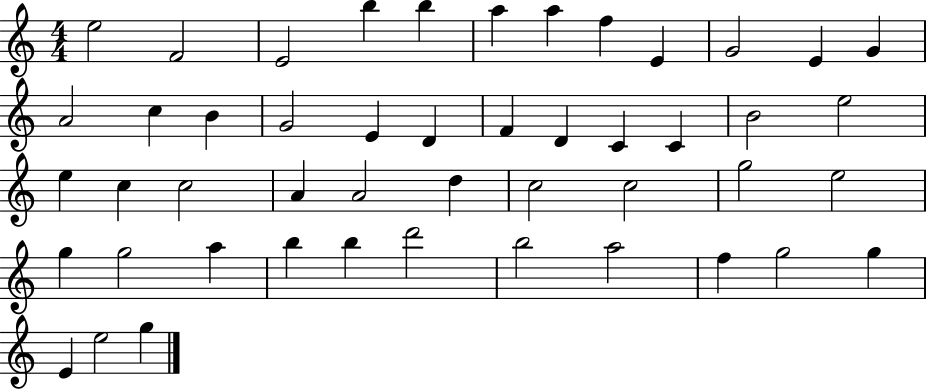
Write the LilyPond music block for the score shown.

{
  \clef treble
  \numericTimeSignature
  \time 4/4
  \key c \major
  e''2 f'2 | e'2 b''4 b''4 | a''4 a''4 f''4 e'4 | g'2 e'4 g'4 | \break a'2 c''4 b'4 | g'2 e'4 d'4 | f'4 d'4 c'4 c'4 | b'2 e''2 | \break e''4 c''4 c''2 | a'4 a'2 d''4 | c''2 c''2 | g''2 e''2 | \break g''4 g''2 a''4 | b''4 b''4 d'''2 | b''2 a''2 | f''4 g''2 g''4 | \break e'4 e''2 g''4 | \bar "|."
}